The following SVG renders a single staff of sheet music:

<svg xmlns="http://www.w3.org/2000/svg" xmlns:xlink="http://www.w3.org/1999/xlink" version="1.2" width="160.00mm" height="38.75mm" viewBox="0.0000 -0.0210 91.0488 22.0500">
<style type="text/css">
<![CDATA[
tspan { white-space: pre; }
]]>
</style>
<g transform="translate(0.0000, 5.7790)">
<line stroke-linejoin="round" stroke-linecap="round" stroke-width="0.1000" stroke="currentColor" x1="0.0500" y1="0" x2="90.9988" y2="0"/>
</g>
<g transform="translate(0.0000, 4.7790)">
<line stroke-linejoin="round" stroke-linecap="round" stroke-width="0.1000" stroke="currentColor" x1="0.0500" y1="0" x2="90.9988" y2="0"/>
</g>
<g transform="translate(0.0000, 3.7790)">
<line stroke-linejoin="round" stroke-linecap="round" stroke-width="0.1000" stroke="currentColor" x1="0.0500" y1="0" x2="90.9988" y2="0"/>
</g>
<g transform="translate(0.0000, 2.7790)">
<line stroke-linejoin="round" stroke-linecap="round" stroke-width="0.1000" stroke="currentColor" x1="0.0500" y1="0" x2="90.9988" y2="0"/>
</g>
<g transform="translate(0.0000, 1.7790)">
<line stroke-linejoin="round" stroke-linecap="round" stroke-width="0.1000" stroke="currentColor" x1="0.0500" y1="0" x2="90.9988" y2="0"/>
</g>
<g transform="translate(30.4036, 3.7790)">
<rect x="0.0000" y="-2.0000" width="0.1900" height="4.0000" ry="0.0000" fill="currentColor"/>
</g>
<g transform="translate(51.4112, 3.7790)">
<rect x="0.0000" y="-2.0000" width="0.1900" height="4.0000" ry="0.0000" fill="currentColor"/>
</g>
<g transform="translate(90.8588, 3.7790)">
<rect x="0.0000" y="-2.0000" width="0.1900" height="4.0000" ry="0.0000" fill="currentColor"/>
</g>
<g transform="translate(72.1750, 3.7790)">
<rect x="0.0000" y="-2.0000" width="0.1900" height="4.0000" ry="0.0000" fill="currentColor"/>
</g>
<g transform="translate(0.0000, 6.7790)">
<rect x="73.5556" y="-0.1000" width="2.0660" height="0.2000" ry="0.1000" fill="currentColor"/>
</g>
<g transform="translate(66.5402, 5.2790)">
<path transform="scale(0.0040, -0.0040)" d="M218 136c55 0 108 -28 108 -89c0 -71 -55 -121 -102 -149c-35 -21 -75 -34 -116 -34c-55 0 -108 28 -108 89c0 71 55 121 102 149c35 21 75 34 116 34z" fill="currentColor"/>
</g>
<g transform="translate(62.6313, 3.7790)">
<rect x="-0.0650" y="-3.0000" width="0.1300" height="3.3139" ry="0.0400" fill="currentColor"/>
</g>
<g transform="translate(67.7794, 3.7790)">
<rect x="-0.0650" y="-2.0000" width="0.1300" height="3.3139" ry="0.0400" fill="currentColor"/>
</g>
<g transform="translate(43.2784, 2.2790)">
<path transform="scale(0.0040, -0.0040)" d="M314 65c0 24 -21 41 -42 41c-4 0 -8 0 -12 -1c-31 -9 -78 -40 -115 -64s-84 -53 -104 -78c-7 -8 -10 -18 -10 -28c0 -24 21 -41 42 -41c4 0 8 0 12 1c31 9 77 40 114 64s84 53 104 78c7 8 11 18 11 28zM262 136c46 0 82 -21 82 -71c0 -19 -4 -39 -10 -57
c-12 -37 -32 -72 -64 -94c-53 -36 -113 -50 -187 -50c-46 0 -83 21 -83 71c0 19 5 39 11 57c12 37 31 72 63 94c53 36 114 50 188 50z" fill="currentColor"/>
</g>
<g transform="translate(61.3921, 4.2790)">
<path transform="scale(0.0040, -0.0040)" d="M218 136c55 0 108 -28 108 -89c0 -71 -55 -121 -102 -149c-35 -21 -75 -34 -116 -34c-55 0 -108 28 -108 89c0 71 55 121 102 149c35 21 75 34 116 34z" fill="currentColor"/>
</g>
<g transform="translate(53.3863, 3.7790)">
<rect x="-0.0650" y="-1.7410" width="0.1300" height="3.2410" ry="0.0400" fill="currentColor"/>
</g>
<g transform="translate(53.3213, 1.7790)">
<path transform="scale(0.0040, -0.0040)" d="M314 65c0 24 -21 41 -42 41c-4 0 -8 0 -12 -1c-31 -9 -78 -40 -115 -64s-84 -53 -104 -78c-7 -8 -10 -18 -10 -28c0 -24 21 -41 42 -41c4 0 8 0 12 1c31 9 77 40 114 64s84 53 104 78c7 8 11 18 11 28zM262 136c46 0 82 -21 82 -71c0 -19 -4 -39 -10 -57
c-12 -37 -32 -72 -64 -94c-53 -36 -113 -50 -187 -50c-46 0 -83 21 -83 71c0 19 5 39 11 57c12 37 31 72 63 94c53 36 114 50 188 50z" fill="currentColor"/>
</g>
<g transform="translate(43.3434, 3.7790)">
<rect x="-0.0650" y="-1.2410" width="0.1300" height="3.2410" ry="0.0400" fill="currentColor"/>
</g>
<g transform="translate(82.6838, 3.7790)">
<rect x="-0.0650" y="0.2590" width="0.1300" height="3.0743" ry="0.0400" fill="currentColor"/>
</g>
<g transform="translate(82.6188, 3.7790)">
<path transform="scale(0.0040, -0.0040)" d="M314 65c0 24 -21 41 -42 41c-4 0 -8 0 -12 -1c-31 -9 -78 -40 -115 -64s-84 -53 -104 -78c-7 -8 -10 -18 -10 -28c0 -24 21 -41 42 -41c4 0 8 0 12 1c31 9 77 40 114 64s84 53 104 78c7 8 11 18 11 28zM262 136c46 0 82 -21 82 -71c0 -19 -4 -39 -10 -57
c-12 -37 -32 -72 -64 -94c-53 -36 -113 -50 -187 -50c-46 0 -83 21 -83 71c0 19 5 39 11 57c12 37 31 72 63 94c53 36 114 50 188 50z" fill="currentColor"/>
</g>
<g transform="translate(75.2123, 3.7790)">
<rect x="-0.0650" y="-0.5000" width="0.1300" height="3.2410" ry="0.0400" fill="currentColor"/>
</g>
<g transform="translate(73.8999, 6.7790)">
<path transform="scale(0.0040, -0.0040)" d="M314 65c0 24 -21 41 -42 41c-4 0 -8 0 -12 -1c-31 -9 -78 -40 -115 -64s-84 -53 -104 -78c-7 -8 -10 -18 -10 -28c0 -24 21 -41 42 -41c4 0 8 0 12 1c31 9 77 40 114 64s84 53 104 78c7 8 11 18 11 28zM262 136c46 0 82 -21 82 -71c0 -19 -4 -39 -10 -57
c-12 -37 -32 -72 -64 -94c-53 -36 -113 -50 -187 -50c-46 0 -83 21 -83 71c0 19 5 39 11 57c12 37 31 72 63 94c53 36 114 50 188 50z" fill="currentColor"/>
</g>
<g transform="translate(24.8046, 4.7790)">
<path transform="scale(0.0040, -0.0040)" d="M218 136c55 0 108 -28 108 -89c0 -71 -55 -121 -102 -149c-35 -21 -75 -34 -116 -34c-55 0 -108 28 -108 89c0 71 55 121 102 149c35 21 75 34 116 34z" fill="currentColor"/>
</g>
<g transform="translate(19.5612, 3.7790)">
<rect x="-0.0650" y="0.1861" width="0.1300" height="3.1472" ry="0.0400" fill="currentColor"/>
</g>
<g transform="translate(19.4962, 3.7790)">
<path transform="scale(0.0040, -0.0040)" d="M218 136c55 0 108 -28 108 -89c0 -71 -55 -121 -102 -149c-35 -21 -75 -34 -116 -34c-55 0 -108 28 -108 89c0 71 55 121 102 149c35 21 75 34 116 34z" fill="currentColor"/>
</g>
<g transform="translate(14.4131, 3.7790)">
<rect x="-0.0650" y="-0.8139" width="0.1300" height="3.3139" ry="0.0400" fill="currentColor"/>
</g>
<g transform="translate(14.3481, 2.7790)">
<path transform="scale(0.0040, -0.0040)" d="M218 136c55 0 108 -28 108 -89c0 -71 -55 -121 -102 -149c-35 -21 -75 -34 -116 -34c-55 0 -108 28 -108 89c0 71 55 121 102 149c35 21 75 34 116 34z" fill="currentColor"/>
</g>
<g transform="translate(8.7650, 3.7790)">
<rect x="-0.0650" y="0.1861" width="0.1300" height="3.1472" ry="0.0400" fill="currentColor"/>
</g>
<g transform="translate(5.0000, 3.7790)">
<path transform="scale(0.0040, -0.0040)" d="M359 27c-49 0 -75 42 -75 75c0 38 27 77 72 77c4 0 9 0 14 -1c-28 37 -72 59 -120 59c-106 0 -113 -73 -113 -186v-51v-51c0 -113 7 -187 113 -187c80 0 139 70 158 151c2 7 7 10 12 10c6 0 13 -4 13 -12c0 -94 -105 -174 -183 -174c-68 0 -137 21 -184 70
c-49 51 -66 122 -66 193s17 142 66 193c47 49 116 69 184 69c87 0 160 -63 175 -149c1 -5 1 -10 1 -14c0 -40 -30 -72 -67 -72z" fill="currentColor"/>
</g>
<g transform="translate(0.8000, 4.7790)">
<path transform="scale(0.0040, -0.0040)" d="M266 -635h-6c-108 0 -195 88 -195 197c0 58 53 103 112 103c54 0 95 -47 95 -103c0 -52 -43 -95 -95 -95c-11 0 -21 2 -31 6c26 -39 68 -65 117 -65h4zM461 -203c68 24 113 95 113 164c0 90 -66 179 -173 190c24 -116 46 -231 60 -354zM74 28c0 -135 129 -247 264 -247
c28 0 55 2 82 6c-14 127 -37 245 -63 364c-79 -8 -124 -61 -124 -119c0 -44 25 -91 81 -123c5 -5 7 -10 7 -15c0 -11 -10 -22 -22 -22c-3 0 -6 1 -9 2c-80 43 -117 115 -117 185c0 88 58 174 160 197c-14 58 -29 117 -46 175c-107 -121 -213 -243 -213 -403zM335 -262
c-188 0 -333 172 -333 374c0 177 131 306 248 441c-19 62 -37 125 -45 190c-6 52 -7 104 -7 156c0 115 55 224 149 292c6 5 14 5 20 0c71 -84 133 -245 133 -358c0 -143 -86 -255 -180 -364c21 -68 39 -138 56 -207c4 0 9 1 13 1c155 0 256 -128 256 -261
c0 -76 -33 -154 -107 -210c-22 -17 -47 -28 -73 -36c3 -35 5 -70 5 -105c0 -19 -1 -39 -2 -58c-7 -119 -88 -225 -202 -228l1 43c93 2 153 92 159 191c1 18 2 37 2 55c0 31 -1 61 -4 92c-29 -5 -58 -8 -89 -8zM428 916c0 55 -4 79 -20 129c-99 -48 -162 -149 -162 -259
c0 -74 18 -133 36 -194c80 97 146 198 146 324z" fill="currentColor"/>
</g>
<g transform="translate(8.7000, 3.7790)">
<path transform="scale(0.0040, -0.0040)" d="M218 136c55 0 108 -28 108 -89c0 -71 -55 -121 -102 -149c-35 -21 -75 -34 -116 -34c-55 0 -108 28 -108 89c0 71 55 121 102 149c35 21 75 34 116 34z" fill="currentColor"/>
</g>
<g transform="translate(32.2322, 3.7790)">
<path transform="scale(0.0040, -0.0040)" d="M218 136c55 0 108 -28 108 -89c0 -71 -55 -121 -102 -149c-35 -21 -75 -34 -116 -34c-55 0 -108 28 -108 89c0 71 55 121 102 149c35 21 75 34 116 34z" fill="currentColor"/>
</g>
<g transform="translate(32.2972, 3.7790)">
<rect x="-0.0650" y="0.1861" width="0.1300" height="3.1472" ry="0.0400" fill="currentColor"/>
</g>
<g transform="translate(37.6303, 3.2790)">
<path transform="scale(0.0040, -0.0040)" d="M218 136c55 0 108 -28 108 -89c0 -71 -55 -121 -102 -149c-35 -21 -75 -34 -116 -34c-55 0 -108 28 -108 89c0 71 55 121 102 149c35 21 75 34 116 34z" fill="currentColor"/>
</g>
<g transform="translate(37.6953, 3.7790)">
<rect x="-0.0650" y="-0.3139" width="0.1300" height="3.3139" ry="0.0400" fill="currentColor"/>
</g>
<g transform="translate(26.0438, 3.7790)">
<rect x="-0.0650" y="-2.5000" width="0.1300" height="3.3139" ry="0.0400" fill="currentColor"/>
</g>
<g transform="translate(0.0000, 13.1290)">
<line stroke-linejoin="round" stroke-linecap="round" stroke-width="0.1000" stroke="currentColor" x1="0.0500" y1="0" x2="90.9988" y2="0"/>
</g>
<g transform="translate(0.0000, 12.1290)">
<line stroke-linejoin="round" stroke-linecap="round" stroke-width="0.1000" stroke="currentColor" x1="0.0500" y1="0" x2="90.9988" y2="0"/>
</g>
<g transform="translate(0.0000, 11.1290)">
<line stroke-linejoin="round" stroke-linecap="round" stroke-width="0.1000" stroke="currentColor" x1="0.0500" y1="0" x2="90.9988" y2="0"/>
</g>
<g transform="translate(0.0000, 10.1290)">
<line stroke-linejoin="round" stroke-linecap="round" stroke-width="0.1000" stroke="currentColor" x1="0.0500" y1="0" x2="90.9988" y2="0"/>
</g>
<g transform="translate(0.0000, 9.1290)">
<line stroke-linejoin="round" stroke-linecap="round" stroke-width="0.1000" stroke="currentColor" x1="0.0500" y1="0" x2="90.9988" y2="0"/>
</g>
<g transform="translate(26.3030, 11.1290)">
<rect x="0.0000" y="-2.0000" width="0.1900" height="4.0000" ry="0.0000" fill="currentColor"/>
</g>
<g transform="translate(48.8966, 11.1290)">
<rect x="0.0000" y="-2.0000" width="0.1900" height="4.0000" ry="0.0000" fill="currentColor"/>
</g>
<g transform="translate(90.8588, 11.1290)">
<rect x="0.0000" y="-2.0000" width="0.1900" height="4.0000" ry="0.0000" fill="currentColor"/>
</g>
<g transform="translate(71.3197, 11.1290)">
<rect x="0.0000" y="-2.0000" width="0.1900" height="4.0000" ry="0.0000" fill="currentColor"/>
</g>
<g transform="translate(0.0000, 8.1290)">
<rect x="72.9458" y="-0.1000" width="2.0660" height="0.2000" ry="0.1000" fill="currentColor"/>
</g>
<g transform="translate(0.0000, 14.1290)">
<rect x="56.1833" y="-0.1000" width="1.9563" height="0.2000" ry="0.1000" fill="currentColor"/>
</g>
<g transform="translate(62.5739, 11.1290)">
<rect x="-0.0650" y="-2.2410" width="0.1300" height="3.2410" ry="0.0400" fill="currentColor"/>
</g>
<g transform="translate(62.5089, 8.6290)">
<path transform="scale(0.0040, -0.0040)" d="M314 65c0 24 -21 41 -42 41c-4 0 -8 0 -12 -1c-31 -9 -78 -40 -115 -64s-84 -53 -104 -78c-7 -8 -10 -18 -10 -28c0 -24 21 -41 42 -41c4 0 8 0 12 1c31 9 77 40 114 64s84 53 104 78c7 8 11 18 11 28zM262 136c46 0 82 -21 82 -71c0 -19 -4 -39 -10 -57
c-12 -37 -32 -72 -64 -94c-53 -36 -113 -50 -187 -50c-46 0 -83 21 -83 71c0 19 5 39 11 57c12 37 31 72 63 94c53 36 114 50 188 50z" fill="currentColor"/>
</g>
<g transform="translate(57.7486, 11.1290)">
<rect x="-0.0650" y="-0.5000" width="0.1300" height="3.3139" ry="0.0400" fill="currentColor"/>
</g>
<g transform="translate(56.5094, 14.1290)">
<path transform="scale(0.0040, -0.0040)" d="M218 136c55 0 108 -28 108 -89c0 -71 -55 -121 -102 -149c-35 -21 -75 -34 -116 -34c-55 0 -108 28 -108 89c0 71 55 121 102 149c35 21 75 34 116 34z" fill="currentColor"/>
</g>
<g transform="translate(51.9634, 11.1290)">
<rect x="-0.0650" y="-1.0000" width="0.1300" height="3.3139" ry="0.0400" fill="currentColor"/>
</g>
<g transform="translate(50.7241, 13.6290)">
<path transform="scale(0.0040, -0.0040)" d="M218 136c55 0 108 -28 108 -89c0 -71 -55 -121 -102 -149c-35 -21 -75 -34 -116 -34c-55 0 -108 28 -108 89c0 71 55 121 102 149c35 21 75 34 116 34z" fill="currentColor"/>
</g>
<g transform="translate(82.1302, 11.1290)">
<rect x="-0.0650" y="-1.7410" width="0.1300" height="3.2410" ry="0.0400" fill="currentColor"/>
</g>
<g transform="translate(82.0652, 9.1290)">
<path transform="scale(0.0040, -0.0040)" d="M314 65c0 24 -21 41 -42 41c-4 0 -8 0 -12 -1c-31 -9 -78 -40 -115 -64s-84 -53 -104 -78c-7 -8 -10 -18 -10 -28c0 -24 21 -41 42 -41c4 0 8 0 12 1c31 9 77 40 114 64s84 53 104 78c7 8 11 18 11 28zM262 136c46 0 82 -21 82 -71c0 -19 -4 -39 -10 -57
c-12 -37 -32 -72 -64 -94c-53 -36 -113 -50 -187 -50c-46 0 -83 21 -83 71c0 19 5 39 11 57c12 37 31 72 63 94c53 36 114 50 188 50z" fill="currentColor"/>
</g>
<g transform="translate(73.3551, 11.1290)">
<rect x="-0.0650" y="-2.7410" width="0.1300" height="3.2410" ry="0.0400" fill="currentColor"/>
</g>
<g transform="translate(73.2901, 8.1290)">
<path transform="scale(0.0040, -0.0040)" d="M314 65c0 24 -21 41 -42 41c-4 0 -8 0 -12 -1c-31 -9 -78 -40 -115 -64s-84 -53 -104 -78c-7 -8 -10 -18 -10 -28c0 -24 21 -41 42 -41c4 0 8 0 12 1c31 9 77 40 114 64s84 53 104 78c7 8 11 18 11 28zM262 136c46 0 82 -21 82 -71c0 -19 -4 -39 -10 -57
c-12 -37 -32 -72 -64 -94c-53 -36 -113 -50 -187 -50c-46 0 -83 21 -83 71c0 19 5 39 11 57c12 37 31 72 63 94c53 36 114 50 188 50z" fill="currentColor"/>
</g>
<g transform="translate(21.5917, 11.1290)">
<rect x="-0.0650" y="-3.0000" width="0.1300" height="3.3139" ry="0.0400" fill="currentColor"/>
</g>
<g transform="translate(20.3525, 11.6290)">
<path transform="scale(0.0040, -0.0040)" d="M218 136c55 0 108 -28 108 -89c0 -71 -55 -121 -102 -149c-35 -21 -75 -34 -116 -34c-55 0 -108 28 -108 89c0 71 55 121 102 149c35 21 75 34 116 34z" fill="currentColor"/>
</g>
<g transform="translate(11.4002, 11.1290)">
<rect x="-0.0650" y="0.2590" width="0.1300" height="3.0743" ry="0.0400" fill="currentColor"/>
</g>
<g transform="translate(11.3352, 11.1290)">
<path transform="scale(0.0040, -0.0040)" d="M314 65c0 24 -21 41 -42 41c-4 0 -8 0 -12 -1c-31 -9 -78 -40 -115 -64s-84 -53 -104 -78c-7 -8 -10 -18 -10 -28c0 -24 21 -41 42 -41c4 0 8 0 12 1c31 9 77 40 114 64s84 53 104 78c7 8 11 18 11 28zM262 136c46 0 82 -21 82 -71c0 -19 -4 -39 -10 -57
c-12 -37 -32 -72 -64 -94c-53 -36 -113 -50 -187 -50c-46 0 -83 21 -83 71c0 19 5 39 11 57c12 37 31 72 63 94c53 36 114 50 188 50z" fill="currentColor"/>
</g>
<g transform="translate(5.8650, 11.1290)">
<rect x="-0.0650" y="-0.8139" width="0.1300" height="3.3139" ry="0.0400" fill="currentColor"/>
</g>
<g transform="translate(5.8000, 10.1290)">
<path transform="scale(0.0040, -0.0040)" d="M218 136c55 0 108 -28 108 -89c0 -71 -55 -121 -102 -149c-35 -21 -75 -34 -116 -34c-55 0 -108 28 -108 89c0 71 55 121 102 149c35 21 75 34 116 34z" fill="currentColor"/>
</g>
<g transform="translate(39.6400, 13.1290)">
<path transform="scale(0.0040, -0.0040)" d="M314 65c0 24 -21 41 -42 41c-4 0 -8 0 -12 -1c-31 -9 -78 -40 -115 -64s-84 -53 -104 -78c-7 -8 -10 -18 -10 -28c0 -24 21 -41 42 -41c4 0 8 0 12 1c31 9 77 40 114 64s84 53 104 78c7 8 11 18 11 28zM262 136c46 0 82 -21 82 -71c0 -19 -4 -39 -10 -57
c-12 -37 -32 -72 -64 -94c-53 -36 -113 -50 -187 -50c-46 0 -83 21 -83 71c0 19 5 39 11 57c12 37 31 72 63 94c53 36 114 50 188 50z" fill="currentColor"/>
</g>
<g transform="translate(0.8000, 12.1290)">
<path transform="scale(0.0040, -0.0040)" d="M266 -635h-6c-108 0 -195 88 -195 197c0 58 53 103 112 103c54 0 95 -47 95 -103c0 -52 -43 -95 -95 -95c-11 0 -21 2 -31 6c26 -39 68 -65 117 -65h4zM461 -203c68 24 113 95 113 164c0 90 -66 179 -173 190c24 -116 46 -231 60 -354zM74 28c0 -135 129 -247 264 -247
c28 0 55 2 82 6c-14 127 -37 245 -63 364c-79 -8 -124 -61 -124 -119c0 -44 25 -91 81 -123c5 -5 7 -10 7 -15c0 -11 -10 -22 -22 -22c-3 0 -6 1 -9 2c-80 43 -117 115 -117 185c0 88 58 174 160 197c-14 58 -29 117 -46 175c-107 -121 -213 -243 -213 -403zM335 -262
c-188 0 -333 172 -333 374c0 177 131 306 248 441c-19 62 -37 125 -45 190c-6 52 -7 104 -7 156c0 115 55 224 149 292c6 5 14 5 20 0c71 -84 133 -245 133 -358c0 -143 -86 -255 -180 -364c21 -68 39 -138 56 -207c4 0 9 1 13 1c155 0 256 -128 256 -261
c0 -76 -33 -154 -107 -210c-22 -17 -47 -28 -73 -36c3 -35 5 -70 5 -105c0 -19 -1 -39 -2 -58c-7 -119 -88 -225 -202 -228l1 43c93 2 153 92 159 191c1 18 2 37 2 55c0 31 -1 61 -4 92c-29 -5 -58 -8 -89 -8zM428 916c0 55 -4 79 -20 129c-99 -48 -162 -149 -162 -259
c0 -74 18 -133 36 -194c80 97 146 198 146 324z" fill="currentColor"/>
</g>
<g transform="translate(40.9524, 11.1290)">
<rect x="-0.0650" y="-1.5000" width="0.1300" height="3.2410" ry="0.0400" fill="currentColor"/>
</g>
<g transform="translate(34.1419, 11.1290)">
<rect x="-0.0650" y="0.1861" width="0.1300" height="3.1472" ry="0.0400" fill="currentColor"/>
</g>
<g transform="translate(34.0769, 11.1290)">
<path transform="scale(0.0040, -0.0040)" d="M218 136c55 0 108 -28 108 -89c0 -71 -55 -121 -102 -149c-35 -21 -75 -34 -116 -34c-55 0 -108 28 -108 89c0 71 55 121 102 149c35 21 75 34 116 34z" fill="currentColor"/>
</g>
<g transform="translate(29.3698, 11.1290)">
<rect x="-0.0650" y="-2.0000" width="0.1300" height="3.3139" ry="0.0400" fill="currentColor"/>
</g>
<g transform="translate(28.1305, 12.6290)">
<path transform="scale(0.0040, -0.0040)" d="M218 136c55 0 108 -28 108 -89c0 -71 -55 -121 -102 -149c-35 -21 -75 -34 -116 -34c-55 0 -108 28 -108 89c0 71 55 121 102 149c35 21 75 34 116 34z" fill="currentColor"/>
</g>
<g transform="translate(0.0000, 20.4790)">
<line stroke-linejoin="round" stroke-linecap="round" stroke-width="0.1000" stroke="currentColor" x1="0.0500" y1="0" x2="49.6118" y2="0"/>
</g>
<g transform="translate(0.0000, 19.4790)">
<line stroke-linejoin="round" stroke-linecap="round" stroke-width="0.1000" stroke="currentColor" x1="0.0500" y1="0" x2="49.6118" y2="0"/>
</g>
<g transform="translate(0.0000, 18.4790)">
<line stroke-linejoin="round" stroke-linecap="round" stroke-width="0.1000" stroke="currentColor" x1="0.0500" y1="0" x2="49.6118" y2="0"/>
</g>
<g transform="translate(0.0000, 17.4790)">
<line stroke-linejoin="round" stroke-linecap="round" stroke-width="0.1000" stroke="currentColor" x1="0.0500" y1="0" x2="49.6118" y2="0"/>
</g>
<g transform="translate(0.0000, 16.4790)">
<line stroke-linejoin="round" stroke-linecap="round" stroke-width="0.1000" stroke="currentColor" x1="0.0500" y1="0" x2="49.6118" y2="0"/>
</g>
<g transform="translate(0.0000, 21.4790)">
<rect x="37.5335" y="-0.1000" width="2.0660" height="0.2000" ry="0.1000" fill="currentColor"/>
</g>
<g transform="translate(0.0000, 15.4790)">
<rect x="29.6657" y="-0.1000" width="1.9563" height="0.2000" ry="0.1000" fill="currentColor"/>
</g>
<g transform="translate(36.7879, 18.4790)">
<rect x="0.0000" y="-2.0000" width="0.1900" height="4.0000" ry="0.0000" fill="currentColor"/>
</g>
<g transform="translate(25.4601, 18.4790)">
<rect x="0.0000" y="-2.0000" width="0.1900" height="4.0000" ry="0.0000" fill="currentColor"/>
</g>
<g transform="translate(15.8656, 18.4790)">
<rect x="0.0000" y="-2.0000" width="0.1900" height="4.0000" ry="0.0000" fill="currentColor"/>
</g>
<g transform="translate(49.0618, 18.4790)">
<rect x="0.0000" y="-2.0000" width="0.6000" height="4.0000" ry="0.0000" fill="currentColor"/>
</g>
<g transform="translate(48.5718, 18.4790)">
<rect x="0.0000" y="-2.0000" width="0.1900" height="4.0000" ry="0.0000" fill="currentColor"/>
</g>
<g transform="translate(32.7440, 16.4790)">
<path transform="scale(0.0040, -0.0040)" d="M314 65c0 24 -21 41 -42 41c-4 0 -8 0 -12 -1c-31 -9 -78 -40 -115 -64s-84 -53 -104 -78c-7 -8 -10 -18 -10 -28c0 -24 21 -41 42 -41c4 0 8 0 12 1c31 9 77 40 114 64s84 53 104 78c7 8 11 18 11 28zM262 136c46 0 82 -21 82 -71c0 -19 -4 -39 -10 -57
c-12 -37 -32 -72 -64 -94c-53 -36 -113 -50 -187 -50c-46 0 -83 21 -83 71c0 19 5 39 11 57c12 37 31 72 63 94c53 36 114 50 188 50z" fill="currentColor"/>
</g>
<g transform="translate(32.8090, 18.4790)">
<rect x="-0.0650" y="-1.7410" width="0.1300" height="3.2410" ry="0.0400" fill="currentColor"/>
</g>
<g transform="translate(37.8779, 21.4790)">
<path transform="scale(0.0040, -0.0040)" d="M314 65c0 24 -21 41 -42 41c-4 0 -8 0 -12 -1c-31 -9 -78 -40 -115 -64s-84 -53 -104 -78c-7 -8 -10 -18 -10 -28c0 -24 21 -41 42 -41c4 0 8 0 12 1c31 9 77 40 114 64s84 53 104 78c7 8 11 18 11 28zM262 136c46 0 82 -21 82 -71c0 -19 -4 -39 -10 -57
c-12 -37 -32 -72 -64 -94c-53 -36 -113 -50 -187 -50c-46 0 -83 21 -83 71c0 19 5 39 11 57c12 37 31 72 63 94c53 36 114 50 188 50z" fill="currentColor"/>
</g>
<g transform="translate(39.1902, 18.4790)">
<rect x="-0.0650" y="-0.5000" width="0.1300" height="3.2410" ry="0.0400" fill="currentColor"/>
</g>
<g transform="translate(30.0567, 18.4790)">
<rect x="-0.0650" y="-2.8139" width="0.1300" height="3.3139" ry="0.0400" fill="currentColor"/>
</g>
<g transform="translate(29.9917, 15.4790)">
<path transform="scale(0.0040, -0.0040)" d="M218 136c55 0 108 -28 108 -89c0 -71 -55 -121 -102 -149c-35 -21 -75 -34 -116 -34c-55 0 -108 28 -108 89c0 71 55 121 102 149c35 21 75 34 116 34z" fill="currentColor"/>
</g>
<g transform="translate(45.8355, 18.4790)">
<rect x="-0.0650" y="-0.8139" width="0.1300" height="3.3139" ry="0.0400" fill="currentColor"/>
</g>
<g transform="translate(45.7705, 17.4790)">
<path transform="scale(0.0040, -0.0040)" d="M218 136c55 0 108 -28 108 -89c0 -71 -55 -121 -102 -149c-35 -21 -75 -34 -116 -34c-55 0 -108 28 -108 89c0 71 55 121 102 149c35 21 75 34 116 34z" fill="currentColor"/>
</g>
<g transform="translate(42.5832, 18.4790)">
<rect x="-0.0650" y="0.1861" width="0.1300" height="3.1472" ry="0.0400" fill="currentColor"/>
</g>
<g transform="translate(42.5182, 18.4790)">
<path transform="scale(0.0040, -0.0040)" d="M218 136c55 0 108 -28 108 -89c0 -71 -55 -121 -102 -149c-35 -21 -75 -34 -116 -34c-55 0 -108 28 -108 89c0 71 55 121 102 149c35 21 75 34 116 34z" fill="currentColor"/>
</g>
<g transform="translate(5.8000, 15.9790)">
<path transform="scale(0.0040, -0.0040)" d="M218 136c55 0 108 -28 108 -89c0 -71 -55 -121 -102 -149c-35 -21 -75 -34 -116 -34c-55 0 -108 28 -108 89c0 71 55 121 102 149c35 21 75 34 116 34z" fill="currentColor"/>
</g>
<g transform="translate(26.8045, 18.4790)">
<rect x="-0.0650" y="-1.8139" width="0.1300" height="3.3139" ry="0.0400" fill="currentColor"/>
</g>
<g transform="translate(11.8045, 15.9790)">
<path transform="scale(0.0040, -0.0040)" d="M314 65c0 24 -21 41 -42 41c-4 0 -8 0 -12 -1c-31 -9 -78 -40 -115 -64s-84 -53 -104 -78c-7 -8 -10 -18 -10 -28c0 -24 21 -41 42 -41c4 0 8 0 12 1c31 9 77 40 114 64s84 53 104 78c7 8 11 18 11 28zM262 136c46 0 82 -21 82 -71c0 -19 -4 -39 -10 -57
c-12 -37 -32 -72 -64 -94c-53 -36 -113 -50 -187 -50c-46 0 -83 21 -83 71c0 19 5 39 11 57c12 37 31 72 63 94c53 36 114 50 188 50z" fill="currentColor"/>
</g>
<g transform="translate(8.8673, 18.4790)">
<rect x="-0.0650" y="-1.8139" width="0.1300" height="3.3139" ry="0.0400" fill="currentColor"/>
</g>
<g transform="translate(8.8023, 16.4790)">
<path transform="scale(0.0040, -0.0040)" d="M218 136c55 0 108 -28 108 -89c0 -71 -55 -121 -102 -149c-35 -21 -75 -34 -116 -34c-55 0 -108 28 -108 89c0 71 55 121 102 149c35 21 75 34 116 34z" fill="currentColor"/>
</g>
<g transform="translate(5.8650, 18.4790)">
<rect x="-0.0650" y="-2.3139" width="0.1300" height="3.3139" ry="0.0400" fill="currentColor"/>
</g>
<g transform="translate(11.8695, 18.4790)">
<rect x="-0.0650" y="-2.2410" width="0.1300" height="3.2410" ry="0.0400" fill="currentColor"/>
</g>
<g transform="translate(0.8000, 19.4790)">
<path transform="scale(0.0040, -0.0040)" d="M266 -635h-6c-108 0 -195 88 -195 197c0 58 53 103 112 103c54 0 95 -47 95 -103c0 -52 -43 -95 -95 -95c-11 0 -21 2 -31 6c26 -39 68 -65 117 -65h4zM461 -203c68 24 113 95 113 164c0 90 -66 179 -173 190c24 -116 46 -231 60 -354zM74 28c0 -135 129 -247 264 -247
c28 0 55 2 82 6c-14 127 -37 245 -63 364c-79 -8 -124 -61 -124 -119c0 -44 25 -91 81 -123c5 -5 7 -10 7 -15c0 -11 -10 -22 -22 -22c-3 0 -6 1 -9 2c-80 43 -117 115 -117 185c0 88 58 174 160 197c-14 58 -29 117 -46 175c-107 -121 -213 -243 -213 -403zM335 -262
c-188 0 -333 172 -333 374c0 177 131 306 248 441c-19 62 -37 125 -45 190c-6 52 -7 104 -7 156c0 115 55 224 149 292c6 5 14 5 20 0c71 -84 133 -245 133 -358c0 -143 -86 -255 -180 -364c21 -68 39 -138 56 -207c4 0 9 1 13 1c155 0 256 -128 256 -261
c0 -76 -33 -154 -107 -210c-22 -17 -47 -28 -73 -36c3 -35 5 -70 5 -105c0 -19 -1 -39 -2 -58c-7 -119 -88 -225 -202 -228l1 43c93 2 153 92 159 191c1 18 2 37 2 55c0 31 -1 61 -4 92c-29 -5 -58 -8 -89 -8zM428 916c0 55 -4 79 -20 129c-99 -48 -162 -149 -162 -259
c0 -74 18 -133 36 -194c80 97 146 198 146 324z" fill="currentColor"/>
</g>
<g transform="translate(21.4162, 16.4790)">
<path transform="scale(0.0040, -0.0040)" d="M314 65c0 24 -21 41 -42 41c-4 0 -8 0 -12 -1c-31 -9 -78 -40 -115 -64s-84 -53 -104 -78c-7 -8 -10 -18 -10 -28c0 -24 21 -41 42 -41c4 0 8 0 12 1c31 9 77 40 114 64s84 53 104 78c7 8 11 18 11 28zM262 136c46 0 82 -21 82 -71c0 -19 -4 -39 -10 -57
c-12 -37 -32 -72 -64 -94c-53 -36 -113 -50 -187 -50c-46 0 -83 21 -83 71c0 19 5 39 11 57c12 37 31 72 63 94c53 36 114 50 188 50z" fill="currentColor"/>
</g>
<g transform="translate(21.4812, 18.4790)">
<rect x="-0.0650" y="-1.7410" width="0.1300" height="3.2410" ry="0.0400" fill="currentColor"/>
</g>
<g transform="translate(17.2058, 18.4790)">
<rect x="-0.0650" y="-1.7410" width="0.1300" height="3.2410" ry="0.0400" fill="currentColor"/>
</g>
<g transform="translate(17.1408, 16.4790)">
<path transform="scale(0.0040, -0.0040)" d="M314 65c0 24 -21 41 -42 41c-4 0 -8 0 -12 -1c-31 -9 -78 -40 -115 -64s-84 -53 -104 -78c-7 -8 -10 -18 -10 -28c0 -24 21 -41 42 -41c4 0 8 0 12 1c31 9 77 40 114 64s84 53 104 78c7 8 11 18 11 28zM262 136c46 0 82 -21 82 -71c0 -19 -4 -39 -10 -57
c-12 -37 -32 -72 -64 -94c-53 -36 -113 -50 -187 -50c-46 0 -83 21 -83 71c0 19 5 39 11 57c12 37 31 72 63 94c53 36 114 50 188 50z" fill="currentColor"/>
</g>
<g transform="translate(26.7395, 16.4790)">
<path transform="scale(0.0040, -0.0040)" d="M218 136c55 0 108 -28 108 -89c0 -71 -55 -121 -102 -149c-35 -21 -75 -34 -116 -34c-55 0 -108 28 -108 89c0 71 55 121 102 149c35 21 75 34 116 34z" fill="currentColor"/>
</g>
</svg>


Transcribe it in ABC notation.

X:1
T:
M:C
L:1/8
K:C
B2 d2 B2 G2 | B2 c2 e4 | f4 A2 F2 | C4 B4 |
d2 B4 A2 | F2 B2 E4 | D2 C2 g4 | a4 f4 |
g2 f2 g4 | f4 f4 | f2 a2 f4 | C4 B2 d2 |]